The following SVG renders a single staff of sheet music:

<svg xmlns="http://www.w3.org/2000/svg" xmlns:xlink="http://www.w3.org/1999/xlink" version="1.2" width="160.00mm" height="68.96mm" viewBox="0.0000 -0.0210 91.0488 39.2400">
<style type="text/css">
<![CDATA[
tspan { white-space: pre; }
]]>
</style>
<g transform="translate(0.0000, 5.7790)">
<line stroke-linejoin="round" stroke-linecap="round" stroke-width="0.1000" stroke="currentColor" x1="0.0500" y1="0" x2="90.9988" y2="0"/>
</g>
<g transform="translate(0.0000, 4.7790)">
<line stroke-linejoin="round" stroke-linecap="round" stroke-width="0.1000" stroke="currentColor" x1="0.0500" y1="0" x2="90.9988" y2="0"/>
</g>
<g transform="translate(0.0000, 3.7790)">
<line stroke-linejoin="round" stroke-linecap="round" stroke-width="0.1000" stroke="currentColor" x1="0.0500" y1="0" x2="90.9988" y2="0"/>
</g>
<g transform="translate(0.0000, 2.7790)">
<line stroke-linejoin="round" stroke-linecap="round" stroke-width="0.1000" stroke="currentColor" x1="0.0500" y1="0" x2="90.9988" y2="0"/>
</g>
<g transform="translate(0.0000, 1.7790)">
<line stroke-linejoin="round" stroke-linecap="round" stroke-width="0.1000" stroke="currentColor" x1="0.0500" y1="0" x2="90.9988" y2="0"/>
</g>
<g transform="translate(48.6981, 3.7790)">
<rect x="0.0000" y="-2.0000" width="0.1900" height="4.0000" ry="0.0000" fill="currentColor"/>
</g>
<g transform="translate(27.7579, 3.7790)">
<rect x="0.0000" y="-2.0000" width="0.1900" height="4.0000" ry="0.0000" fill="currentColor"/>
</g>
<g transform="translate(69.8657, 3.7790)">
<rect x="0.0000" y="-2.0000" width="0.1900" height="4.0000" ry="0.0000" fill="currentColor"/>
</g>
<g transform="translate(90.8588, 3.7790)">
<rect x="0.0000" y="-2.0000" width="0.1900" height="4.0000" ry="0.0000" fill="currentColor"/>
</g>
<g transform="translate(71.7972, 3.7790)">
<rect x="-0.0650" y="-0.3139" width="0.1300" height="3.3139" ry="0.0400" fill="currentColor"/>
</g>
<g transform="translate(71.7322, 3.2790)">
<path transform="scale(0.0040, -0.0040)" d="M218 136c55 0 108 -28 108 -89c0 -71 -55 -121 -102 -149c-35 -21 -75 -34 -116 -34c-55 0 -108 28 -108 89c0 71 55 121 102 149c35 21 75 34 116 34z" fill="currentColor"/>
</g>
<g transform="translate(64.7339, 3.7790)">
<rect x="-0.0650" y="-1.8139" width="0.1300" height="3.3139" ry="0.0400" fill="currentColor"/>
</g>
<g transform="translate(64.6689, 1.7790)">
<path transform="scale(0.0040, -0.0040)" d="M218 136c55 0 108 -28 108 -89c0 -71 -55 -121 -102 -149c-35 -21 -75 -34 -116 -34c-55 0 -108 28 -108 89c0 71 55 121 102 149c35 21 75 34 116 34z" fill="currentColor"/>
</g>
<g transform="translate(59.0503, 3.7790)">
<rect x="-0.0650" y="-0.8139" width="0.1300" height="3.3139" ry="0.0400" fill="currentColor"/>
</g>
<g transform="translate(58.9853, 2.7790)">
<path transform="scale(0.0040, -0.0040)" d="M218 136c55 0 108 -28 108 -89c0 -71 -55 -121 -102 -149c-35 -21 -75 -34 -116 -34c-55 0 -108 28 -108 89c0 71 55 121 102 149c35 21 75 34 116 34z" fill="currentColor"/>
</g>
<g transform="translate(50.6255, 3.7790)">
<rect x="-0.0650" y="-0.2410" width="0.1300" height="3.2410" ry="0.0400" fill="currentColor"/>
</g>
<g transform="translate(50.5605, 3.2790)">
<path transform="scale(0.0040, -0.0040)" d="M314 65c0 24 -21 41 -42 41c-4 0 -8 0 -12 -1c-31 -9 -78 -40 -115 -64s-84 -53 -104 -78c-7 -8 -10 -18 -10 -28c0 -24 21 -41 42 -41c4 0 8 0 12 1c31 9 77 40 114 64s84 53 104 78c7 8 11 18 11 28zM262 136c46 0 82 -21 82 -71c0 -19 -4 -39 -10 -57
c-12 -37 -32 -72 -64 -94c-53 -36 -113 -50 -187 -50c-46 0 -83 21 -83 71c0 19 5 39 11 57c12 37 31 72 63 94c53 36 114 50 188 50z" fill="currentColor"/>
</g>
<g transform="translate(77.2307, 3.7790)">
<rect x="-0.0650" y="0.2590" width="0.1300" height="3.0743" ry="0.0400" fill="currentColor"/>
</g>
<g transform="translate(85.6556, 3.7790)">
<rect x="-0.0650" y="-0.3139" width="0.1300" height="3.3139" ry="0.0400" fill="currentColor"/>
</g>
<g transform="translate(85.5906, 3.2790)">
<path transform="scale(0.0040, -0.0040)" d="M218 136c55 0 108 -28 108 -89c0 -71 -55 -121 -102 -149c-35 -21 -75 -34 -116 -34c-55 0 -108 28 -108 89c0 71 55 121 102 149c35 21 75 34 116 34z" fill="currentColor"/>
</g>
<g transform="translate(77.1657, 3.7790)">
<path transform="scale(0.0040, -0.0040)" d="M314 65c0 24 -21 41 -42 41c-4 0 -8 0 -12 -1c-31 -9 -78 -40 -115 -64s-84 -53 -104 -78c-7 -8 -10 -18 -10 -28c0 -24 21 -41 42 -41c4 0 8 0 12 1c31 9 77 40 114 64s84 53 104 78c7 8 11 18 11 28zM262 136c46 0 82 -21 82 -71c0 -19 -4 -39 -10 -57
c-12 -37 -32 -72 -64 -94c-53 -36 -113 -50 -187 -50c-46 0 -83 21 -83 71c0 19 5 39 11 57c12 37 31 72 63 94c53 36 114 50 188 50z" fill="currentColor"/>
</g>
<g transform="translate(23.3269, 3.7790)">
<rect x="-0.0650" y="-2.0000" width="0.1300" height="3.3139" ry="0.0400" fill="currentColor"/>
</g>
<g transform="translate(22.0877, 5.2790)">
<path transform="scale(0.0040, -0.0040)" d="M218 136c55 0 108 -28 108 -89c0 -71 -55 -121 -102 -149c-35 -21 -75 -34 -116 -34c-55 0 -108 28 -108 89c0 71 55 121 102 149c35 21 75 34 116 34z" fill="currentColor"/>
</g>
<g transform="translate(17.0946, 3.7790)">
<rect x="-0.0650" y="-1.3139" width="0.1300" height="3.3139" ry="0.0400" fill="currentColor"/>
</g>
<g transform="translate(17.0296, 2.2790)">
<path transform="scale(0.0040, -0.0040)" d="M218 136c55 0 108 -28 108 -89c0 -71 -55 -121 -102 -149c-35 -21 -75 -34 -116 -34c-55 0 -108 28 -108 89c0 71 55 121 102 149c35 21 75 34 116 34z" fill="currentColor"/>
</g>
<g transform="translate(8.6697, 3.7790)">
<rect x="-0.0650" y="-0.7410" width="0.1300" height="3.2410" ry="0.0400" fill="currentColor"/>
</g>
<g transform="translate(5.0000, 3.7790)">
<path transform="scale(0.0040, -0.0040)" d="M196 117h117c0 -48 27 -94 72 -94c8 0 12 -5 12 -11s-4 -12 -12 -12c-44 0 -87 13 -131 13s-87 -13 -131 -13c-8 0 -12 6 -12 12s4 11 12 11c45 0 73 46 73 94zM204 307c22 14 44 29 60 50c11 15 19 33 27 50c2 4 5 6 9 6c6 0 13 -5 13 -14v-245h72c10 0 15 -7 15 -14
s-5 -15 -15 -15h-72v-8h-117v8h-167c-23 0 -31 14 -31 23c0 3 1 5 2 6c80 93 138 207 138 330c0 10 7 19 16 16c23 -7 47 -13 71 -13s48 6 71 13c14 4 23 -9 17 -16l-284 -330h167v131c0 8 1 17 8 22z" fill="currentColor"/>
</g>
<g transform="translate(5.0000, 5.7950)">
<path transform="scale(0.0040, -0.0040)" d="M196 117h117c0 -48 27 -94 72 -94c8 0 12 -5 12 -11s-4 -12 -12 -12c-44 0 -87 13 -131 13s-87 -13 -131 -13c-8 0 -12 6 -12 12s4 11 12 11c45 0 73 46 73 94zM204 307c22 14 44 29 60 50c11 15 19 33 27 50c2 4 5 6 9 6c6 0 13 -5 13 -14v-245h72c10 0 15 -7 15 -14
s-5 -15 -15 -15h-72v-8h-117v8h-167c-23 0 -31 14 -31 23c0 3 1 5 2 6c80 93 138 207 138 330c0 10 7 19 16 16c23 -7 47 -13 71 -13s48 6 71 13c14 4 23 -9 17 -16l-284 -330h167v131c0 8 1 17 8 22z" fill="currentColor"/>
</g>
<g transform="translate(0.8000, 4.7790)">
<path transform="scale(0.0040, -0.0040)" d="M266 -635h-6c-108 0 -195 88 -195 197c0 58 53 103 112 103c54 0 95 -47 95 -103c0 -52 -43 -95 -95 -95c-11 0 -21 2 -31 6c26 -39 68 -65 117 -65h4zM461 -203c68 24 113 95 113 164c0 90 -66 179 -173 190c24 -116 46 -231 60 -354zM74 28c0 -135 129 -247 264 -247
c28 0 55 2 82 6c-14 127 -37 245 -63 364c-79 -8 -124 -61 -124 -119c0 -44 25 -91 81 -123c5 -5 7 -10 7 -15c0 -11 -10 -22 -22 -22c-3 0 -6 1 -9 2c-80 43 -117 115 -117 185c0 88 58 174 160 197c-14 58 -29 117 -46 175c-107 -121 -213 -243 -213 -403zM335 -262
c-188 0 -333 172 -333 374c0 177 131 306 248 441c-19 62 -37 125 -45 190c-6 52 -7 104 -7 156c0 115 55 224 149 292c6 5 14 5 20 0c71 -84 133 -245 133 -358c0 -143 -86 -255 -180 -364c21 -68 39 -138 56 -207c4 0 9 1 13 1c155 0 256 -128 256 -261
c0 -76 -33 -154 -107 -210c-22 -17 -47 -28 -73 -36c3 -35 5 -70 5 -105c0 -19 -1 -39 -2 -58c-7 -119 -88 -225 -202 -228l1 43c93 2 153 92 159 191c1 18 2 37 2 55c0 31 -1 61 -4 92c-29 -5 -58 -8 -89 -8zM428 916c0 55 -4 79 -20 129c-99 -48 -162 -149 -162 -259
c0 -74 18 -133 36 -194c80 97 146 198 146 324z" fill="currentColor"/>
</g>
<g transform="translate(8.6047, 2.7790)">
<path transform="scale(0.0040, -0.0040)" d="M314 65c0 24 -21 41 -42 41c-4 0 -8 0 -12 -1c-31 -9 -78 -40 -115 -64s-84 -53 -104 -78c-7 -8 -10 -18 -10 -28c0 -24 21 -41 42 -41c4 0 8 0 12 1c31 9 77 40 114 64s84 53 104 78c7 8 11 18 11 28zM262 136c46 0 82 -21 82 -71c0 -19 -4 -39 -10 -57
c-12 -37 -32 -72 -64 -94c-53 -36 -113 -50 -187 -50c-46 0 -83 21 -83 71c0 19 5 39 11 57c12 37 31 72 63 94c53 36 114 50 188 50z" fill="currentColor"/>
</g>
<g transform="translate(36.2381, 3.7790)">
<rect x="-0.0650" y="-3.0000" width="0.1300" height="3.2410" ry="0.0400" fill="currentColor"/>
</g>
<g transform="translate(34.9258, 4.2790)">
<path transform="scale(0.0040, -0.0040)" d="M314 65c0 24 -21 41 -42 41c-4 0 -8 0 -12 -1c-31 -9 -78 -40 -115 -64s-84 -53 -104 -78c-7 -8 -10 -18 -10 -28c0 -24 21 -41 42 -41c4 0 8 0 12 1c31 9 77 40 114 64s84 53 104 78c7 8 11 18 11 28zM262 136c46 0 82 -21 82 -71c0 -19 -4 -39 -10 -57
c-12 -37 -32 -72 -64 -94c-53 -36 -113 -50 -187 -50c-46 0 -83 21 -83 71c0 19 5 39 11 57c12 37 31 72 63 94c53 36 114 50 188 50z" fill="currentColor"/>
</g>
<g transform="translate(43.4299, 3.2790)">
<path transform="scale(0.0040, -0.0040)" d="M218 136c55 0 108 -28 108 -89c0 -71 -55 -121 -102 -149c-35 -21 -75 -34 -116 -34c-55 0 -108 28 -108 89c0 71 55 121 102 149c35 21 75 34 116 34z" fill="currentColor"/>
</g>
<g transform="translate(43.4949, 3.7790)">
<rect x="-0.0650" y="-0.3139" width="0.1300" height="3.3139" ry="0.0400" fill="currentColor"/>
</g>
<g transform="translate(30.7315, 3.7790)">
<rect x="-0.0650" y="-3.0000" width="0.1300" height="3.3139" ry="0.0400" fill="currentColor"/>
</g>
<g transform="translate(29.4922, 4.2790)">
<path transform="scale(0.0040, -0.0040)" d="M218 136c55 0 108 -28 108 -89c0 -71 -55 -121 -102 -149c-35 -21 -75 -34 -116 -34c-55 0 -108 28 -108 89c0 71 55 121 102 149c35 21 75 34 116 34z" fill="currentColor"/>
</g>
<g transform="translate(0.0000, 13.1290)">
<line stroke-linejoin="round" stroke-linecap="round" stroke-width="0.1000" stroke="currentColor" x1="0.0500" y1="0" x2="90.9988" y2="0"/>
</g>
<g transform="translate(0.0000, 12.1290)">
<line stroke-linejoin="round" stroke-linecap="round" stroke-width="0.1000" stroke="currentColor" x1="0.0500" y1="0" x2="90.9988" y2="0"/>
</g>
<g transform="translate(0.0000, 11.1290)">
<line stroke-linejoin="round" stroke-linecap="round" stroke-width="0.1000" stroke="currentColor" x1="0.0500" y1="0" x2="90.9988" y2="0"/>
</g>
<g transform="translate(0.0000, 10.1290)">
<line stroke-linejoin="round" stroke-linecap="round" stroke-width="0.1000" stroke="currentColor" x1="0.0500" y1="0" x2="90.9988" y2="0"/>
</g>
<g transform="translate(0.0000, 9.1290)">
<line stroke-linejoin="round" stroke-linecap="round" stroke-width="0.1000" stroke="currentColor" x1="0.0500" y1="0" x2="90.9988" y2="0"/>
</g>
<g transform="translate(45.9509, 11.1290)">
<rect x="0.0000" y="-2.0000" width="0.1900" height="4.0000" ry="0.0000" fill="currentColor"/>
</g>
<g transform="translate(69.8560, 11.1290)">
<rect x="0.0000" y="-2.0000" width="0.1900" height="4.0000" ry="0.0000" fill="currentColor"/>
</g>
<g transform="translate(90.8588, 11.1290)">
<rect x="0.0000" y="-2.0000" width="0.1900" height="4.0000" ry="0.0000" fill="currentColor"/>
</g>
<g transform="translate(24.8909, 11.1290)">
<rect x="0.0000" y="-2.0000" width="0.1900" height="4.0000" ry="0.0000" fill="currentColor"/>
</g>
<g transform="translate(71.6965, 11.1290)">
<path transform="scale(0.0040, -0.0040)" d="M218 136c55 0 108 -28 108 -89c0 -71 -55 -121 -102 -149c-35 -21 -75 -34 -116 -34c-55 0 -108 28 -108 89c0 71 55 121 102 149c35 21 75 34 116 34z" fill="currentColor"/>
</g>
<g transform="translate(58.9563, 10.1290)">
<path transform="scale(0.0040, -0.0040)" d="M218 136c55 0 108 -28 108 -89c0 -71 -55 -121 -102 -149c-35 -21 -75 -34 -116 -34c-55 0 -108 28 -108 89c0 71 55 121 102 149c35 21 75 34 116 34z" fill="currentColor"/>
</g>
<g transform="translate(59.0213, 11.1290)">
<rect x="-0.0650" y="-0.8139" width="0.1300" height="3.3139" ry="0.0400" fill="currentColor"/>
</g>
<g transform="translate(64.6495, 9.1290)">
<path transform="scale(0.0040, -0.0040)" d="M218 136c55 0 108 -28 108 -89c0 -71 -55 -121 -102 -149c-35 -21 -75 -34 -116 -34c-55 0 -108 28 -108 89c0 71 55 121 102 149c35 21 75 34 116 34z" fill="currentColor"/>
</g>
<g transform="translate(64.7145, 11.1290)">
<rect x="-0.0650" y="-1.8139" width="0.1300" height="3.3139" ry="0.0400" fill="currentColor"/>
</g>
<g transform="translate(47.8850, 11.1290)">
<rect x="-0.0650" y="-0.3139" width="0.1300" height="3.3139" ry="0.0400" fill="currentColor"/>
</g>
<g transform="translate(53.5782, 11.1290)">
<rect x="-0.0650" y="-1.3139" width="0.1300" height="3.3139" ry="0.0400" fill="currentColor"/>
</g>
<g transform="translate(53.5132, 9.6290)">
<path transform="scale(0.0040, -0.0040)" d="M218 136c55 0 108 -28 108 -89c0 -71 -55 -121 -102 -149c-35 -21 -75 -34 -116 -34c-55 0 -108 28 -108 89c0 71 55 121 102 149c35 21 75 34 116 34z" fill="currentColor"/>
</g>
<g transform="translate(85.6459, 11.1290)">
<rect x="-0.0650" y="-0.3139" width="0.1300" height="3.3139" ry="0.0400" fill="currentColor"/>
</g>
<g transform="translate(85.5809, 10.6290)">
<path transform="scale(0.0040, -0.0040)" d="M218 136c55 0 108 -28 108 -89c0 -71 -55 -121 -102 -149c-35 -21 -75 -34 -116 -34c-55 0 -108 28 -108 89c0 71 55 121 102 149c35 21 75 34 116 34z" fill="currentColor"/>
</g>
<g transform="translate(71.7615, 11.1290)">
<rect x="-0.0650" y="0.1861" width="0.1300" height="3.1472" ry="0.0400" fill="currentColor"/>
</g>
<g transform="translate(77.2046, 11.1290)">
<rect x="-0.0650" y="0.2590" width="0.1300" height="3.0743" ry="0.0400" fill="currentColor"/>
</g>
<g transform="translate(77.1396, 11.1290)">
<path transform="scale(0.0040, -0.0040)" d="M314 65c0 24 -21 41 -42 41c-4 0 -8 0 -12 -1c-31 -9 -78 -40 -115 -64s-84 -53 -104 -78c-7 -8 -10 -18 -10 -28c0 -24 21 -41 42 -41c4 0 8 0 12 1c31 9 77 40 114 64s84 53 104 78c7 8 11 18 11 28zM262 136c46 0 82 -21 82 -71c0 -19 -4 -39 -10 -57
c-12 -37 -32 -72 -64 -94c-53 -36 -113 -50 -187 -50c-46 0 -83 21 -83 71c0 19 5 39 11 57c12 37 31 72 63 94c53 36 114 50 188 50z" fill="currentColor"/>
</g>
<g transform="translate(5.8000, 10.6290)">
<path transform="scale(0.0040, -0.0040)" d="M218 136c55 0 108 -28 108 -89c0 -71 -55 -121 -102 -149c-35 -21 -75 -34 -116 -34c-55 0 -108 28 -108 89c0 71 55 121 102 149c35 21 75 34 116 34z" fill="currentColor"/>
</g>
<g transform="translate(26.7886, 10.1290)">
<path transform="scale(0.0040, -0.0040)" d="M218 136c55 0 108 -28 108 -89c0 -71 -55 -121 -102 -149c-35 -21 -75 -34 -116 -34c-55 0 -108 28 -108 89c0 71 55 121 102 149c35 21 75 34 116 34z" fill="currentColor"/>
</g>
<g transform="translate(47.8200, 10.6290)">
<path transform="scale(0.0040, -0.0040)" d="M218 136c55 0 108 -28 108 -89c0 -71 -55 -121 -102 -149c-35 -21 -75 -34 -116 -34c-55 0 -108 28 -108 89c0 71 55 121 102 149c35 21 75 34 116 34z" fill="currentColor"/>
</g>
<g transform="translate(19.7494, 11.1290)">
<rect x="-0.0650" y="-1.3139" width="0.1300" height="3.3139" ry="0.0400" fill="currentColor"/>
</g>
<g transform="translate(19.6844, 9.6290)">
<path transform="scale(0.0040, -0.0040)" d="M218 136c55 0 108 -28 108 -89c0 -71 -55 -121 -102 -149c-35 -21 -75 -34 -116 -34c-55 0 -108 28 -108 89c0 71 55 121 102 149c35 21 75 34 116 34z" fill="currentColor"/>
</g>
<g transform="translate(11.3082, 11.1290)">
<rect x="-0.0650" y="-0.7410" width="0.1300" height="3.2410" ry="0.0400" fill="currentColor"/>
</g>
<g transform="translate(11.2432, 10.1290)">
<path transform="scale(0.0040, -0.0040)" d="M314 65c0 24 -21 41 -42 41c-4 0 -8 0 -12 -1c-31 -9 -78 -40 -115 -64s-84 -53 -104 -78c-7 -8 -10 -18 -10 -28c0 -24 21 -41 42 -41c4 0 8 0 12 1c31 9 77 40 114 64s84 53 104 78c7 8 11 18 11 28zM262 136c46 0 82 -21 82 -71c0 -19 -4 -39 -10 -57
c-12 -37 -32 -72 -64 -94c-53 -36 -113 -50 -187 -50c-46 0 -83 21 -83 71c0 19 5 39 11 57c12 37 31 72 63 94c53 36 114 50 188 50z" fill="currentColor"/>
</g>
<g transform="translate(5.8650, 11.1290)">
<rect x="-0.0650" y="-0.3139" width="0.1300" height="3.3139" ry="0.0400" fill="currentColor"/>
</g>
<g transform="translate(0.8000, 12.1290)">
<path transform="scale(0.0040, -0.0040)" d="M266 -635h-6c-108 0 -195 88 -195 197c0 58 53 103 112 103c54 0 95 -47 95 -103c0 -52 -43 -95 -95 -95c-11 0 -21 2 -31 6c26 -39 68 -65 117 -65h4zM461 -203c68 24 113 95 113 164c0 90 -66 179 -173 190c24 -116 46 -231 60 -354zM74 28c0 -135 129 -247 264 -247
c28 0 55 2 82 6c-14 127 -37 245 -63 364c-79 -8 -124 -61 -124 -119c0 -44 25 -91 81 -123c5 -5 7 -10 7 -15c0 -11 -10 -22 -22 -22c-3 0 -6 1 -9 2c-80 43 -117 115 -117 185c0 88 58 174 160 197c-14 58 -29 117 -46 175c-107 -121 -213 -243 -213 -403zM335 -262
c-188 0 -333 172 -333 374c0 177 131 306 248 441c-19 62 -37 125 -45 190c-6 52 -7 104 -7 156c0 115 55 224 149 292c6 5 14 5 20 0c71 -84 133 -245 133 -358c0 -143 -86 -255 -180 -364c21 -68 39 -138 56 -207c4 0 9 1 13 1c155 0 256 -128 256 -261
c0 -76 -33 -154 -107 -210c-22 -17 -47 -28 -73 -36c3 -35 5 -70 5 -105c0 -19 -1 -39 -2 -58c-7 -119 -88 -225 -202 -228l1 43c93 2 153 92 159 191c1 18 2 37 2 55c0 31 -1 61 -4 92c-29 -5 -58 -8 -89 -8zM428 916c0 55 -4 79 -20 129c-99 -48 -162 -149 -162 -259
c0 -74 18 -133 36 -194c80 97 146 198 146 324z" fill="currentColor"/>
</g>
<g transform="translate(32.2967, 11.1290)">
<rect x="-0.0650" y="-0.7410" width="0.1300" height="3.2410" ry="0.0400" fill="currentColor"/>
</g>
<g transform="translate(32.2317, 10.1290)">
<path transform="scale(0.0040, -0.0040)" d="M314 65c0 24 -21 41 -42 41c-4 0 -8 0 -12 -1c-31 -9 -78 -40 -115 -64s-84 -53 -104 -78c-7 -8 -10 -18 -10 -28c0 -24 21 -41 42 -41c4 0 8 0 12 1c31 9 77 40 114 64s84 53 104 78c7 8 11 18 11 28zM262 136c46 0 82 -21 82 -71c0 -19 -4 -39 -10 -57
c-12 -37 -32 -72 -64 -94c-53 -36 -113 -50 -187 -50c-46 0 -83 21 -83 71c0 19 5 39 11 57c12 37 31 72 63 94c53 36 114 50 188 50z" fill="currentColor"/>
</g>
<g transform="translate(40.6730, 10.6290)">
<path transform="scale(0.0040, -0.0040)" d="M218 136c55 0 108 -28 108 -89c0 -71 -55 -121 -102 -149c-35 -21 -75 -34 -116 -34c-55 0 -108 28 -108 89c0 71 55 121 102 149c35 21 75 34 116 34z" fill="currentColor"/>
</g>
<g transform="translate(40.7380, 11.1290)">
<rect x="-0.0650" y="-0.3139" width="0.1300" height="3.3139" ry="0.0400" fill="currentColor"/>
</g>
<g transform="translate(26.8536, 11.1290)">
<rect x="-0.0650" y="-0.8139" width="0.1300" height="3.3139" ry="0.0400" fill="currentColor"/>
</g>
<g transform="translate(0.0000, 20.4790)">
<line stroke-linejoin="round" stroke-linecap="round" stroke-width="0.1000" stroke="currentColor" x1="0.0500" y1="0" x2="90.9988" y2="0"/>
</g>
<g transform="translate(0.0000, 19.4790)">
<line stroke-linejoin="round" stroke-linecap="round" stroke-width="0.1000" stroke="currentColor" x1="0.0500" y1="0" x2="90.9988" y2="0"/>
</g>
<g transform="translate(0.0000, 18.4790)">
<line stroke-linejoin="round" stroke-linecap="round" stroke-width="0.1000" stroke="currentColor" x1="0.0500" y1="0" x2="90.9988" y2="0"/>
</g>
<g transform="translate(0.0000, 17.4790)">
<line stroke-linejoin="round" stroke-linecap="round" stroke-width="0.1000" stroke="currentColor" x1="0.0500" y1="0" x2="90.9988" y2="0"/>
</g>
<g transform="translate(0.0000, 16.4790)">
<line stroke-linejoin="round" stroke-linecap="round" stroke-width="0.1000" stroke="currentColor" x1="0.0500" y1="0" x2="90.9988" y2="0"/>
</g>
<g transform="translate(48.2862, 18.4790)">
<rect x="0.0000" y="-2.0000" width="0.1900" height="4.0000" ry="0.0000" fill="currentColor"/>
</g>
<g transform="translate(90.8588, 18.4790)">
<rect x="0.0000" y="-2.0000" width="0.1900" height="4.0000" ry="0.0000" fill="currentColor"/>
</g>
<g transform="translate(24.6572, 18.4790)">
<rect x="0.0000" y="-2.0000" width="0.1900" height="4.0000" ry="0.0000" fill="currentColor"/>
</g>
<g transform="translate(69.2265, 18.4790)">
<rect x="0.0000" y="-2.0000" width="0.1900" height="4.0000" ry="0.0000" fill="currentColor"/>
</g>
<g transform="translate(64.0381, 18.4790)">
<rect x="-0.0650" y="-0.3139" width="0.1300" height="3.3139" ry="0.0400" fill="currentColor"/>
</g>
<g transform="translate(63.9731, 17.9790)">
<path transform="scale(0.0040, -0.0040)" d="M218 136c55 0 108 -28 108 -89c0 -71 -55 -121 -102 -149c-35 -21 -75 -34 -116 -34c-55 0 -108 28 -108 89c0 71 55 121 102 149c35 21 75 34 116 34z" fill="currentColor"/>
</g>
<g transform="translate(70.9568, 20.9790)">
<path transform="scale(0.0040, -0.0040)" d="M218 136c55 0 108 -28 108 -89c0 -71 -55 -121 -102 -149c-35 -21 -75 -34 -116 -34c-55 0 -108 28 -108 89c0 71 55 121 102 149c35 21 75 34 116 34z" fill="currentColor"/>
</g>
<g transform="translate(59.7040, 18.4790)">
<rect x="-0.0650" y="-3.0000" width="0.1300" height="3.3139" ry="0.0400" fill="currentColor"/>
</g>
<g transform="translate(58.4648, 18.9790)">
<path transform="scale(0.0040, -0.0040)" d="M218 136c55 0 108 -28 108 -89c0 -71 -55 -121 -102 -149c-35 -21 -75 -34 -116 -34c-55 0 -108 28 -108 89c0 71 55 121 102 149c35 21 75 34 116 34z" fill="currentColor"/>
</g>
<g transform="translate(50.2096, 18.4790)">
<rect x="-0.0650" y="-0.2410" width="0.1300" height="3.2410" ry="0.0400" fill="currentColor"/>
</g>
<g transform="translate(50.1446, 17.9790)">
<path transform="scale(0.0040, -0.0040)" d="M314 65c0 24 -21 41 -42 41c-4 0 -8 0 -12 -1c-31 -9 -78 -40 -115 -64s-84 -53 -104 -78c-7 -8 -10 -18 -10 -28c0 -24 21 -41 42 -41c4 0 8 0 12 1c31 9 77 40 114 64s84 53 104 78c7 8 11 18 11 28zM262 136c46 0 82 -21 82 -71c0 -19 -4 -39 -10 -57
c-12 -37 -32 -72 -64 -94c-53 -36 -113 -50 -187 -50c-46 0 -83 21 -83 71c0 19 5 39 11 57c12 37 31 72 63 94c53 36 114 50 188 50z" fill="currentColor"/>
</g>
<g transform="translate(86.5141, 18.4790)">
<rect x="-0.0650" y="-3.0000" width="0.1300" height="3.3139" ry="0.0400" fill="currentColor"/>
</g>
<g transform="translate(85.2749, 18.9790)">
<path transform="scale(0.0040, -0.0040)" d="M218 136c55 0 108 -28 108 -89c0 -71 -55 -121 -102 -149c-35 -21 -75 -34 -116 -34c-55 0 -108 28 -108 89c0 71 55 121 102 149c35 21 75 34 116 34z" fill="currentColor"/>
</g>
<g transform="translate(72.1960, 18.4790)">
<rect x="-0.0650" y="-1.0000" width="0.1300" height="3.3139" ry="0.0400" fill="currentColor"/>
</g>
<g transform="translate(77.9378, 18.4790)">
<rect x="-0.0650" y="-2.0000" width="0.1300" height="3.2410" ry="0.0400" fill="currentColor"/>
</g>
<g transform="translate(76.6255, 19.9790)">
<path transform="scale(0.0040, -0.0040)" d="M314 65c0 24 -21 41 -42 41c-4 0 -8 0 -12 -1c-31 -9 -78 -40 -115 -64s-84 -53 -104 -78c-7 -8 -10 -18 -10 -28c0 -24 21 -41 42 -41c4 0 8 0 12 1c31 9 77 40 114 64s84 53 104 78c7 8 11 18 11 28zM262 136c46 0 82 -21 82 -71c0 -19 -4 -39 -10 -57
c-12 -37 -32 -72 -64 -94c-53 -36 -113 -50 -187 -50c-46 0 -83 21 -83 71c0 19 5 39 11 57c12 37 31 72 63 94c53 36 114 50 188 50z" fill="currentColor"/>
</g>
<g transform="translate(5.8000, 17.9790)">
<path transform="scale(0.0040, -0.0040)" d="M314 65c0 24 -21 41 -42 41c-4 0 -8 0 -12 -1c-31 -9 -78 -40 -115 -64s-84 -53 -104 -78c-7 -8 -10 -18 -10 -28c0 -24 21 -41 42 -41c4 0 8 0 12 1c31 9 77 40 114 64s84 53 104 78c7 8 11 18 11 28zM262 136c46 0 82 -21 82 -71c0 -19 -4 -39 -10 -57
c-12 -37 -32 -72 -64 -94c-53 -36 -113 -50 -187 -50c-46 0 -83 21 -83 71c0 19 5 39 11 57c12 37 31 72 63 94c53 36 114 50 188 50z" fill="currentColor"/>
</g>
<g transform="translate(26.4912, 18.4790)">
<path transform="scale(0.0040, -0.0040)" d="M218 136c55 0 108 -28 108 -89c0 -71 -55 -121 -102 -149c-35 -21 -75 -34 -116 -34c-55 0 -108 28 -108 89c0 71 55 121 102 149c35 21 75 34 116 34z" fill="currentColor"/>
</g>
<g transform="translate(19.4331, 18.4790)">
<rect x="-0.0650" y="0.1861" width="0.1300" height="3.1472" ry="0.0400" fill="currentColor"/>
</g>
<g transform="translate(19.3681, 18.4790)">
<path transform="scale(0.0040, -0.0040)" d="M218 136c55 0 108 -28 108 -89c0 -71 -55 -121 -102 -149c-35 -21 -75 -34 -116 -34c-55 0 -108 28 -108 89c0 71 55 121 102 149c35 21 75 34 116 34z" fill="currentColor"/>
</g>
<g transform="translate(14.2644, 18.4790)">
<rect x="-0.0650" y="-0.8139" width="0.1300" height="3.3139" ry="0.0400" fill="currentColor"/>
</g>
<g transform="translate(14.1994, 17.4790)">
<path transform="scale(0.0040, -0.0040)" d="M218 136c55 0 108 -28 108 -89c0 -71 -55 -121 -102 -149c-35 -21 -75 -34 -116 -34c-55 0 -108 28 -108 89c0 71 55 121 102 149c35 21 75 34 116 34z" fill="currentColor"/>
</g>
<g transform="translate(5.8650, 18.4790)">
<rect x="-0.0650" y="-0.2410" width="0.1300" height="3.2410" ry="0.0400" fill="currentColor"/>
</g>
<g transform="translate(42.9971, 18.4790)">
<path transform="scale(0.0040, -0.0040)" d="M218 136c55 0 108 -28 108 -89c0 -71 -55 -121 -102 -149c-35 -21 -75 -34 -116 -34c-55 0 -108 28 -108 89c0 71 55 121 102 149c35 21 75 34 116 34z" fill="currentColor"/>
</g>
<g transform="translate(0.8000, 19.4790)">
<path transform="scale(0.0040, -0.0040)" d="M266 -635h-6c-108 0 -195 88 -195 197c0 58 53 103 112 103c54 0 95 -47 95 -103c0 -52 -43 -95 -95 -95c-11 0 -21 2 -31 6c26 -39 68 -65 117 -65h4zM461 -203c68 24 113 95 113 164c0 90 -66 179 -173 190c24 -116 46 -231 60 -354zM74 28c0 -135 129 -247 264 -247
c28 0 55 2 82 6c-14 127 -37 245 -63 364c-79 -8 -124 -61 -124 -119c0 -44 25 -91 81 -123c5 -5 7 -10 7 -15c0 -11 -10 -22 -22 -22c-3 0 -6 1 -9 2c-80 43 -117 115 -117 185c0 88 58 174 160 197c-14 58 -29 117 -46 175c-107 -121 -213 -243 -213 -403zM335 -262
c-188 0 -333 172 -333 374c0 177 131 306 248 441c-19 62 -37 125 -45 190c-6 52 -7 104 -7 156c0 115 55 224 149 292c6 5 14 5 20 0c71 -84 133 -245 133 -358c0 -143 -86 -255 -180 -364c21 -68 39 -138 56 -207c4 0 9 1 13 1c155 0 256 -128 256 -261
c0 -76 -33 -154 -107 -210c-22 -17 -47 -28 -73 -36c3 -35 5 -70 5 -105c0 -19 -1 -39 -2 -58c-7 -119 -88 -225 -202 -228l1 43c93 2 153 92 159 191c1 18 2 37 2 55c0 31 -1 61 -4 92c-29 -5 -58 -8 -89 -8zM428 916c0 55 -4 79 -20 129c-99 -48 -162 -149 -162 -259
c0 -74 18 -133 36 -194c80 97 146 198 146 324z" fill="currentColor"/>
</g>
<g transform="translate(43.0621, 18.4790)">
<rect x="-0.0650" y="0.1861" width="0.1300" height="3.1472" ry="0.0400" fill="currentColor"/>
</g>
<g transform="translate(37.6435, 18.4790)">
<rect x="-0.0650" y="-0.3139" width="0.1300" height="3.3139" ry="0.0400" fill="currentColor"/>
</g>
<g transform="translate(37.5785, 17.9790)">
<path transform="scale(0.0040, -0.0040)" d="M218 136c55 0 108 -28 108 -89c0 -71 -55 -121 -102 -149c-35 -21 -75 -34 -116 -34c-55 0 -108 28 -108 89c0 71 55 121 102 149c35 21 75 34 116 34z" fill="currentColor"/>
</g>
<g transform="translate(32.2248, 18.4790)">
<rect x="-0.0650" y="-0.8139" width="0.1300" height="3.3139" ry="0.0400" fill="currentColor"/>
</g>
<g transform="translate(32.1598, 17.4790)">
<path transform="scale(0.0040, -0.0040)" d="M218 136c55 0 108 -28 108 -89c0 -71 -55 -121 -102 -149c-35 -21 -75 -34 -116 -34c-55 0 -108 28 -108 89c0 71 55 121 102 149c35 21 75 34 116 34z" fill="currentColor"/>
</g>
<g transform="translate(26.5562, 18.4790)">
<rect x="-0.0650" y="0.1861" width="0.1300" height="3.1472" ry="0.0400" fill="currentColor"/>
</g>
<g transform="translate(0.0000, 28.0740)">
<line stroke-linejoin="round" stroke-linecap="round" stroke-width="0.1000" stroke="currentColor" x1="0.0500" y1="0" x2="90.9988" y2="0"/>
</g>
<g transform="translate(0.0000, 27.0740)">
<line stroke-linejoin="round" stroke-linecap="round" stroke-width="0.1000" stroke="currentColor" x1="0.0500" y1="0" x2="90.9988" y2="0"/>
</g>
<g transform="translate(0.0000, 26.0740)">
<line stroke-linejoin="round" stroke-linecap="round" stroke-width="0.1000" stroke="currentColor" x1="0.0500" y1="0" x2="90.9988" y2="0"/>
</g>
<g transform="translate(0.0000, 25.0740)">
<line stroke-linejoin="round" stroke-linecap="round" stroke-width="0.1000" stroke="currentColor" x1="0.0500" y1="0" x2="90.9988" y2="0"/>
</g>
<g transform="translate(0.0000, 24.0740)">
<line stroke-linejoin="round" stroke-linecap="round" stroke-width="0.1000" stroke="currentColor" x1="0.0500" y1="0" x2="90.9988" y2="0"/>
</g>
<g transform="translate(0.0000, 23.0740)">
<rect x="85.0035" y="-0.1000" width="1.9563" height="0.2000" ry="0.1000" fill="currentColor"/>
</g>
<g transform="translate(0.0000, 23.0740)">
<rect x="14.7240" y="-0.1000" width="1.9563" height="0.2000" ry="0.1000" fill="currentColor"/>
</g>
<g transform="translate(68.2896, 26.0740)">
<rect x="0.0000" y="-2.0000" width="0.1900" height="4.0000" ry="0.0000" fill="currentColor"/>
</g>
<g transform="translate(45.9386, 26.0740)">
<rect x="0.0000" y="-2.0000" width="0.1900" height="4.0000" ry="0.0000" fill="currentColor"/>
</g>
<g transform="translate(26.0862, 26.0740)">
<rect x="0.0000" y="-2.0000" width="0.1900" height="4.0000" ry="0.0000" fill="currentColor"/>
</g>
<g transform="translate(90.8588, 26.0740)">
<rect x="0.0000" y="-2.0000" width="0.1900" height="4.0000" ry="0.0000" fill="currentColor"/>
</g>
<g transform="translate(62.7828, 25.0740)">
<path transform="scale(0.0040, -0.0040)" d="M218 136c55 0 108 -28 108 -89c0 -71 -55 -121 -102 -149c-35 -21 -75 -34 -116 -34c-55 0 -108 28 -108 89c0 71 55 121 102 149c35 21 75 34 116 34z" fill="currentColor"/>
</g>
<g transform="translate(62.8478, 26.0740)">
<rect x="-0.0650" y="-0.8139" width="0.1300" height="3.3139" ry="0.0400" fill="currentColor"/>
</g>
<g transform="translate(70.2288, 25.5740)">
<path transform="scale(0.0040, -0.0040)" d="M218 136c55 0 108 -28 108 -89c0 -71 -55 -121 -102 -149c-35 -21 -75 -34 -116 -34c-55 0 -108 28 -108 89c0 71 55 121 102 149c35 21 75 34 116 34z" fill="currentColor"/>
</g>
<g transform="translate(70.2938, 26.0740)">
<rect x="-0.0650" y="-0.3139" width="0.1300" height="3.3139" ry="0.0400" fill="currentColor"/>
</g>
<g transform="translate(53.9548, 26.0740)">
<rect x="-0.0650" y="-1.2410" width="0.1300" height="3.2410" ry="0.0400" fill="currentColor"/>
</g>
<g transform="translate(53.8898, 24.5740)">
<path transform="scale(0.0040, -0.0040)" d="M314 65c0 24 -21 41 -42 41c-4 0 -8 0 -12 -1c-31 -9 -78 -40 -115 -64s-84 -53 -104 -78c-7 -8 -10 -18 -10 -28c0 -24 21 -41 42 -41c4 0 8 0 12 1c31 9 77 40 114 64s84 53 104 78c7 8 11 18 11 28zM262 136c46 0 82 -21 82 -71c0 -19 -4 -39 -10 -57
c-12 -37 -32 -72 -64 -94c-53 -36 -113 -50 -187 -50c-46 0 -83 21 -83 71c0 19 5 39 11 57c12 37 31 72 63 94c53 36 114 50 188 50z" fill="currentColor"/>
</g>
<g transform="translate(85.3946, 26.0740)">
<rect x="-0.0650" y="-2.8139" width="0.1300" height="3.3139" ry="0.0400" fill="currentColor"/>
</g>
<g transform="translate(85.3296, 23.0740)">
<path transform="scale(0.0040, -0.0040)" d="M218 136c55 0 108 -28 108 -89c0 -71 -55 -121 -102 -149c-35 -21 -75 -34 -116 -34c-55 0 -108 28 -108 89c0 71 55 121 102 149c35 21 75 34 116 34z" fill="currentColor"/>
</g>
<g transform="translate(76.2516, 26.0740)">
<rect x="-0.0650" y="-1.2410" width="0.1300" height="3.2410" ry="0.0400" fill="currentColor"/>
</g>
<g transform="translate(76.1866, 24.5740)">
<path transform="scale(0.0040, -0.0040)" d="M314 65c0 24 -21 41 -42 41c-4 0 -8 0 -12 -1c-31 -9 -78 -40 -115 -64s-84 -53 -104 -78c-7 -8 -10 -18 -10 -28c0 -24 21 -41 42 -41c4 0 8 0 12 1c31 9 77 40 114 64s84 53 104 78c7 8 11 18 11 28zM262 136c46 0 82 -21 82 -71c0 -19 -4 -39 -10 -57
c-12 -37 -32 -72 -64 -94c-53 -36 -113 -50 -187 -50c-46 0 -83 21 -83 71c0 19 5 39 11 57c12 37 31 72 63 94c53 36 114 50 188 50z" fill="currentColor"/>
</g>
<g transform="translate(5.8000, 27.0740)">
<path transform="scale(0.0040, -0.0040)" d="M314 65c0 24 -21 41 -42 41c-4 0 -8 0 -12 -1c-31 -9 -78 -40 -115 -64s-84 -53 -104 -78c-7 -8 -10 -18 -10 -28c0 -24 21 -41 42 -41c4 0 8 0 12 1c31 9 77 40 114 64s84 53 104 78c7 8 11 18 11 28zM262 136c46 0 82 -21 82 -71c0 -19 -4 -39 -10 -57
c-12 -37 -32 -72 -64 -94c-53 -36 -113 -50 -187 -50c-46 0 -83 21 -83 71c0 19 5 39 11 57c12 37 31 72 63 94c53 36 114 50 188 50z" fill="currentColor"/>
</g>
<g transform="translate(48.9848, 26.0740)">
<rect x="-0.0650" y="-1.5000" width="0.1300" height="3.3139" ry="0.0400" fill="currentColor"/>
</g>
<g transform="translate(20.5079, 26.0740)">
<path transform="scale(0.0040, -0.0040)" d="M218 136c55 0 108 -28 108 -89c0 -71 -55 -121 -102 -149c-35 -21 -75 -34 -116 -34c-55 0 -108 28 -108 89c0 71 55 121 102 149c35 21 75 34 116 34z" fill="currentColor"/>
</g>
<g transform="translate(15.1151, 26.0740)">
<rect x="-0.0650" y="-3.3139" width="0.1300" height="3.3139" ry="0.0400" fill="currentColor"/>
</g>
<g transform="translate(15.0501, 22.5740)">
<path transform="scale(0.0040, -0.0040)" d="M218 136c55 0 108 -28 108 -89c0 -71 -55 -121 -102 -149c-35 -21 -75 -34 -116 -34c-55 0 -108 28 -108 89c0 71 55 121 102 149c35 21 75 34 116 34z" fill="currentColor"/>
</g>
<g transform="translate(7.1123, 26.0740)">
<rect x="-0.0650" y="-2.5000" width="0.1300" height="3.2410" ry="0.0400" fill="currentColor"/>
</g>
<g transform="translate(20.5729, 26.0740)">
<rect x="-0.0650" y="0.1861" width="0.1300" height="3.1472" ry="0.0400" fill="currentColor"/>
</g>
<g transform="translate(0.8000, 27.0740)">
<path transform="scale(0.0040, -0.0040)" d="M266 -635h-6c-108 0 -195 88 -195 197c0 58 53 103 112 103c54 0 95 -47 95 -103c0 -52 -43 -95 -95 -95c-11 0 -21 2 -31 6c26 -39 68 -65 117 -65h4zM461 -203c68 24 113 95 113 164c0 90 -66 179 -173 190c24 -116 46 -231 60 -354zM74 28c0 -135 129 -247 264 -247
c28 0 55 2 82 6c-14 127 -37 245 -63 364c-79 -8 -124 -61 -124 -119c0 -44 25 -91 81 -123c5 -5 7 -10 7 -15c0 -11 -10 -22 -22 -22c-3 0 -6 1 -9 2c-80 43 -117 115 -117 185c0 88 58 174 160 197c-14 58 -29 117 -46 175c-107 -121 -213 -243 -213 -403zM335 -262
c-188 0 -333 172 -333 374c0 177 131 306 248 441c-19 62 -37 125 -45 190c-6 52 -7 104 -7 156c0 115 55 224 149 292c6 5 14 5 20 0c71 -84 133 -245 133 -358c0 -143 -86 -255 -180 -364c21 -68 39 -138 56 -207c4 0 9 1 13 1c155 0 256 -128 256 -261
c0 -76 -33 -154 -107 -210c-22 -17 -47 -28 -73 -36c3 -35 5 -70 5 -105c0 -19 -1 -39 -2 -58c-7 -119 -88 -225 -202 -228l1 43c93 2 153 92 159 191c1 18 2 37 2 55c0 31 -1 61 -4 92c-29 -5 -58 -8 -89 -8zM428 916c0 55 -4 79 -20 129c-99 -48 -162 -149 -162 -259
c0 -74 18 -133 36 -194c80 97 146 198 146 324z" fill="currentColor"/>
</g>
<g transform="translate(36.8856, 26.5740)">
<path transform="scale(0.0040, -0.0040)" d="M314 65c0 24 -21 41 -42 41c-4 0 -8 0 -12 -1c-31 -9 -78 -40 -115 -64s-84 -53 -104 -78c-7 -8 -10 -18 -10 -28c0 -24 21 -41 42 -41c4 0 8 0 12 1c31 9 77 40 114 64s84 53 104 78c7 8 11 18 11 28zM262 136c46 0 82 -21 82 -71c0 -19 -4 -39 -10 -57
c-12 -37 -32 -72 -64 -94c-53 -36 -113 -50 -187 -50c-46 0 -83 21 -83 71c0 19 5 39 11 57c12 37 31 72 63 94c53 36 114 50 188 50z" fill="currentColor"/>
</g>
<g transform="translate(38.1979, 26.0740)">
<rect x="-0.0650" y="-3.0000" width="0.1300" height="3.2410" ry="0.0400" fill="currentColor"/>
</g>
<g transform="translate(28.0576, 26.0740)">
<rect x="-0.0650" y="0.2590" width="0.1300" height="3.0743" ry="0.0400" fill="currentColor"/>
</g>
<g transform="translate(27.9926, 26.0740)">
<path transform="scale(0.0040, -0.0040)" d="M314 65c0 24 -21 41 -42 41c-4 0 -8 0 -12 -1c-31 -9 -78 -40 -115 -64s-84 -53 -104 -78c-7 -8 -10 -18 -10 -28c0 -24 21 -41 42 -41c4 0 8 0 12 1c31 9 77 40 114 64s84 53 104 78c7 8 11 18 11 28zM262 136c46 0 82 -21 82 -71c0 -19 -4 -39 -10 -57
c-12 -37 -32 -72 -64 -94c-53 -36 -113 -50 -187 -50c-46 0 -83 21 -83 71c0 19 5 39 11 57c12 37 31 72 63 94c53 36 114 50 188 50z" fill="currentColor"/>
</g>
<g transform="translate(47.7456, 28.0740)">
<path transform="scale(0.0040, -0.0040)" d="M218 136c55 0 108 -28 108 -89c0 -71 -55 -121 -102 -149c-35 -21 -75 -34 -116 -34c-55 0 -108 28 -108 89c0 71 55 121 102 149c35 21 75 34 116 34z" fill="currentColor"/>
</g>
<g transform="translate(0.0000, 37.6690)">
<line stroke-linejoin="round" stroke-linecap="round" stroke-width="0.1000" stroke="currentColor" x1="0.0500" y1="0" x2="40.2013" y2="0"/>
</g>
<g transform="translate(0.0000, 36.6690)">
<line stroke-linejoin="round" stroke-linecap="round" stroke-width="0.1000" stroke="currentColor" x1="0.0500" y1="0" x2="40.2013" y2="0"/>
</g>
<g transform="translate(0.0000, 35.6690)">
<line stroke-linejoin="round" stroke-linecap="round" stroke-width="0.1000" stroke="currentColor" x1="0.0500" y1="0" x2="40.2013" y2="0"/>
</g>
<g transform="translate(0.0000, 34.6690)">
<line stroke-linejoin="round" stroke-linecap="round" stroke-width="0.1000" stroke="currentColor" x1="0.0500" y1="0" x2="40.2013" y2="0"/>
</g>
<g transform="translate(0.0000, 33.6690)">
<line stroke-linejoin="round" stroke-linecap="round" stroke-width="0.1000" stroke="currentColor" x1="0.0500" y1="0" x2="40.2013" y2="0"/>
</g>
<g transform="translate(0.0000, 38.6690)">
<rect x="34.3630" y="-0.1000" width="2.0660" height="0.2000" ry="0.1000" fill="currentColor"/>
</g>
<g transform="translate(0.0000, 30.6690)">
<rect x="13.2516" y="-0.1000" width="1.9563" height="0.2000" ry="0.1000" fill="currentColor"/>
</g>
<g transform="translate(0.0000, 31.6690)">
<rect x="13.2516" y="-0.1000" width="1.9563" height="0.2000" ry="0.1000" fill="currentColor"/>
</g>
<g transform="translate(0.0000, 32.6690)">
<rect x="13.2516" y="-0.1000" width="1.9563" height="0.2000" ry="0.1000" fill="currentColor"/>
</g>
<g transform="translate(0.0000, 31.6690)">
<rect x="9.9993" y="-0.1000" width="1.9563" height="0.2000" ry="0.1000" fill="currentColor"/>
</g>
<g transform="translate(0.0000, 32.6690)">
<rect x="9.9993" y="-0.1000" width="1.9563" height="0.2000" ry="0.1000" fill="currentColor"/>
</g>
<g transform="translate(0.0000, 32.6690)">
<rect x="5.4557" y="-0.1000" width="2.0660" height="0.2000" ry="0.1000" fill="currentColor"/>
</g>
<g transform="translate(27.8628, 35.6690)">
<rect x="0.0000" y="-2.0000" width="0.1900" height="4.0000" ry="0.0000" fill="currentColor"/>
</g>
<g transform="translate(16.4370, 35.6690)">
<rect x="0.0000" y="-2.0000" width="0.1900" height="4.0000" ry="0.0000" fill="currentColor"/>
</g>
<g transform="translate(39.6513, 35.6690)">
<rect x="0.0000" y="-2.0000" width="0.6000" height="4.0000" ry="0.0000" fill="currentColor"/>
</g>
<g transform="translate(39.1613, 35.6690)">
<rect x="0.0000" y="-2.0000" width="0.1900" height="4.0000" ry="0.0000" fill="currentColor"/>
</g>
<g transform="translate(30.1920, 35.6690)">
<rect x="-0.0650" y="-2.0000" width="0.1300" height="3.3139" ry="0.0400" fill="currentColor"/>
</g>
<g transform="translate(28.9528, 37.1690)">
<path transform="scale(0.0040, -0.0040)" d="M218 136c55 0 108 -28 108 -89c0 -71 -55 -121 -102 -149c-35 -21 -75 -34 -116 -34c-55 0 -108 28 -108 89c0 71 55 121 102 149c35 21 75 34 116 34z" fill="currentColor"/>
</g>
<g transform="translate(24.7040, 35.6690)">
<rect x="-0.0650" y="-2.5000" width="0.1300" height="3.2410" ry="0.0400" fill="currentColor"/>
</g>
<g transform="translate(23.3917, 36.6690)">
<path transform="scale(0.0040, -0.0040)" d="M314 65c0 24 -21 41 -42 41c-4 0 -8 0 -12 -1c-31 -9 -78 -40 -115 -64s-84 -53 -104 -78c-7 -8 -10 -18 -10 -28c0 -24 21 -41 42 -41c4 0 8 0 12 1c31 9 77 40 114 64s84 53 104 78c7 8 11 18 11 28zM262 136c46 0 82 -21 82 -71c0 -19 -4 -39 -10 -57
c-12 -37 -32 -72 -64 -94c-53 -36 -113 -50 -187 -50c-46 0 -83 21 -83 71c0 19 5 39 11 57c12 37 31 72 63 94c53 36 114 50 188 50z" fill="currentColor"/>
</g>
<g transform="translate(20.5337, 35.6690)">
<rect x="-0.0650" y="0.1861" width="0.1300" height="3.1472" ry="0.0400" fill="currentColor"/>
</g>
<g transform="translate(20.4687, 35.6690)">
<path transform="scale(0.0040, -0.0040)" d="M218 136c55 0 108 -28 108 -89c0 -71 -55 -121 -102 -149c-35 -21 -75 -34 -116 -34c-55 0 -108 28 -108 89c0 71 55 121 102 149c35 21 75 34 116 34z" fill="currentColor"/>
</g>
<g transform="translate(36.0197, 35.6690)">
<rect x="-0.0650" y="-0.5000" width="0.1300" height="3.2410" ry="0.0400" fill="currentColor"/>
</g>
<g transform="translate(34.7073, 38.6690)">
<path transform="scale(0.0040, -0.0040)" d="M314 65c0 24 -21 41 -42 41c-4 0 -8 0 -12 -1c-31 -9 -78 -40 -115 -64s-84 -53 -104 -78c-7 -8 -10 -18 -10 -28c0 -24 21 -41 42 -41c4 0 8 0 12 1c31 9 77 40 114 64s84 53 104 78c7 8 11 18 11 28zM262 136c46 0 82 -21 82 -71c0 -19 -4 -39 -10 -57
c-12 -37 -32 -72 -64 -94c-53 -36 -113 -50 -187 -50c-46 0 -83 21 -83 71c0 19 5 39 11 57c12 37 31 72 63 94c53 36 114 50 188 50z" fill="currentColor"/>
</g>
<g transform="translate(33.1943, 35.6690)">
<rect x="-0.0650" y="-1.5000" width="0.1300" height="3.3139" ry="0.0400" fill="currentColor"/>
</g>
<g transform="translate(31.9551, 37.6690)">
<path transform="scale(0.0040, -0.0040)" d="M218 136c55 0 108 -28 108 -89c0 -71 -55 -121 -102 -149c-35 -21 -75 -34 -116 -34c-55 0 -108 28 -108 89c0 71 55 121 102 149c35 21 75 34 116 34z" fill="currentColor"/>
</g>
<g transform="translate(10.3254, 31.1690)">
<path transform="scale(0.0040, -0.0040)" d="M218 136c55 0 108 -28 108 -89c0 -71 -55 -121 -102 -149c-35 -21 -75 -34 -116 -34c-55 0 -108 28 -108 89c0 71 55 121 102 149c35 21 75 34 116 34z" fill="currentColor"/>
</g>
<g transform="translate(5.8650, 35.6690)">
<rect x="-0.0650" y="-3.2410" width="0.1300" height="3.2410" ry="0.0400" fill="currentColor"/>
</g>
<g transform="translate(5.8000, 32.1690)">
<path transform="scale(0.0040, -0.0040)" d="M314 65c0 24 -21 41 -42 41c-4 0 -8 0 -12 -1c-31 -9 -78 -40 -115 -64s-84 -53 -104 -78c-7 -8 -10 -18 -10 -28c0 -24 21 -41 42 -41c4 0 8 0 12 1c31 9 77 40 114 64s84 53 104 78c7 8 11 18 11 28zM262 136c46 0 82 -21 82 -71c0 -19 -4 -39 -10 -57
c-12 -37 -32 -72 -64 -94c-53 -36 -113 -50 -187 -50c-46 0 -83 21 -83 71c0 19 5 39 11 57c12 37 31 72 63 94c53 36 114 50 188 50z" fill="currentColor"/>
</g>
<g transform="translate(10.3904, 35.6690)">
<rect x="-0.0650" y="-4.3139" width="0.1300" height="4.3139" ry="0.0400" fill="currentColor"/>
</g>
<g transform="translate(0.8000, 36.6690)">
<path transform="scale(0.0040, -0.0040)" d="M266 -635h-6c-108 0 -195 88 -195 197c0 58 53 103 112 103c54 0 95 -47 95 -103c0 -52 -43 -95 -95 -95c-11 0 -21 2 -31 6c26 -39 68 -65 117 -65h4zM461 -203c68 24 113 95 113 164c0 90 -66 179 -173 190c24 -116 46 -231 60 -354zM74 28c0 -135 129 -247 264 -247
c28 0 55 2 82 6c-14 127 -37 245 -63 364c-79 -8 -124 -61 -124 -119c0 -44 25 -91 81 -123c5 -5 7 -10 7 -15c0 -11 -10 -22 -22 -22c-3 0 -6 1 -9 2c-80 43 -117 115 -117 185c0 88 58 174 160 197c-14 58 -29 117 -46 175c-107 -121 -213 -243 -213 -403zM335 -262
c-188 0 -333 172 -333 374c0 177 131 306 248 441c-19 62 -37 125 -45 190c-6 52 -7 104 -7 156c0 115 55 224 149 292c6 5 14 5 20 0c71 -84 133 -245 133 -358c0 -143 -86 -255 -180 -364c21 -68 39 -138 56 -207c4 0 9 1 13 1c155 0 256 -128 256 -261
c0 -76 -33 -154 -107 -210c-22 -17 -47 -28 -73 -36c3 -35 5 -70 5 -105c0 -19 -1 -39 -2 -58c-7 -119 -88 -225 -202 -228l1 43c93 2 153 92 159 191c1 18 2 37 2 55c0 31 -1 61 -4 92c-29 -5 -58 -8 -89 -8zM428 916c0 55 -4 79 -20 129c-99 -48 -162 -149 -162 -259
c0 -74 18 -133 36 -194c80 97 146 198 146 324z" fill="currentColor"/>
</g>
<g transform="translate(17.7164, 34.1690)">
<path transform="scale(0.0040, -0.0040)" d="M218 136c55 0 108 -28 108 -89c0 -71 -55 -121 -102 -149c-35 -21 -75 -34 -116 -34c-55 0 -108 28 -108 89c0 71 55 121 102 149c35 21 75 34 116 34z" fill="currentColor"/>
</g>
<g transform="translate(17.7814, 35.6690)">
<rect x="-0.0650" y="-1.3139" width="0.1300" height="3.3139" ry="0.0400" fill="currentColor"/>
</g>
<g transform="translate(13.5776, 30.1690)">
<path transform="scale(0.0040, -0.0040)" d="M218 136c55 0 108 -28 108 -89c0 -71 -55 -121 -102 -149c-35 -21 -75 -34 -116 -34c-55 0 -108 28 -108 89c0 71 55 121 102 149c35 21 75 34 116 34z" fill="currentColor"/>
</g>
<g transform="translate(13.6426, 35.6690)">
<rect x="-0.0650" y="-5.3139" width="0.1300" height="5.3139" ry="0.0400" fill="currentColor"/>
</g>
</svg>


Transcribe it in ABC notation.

X:1
T:
M:4/4
L:1/8
K:C
d4 e2 F2 | A2 A4 c2 | c4 d2 f2 | c2 B4 c2 |
c2 d4 e2 | d2 d4 c2 | c2 e2 d2 f2 | B2 B4 c2 |
c4 d2 B2 | B2 d2 c2 B2 | c4 A2 c2 | D2 F4 A2 |
G4 b2 B2 | B4 A4 | E2 e4 d2 | c2 e4 a2 |
b4 d'2 f'2 | e2 B2 G4 | F2 E2 C4 |]